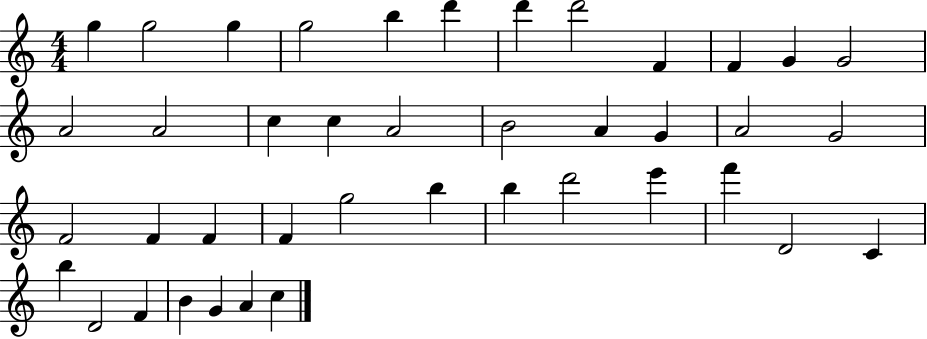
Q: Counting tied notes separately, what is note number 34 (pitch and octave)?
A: C4